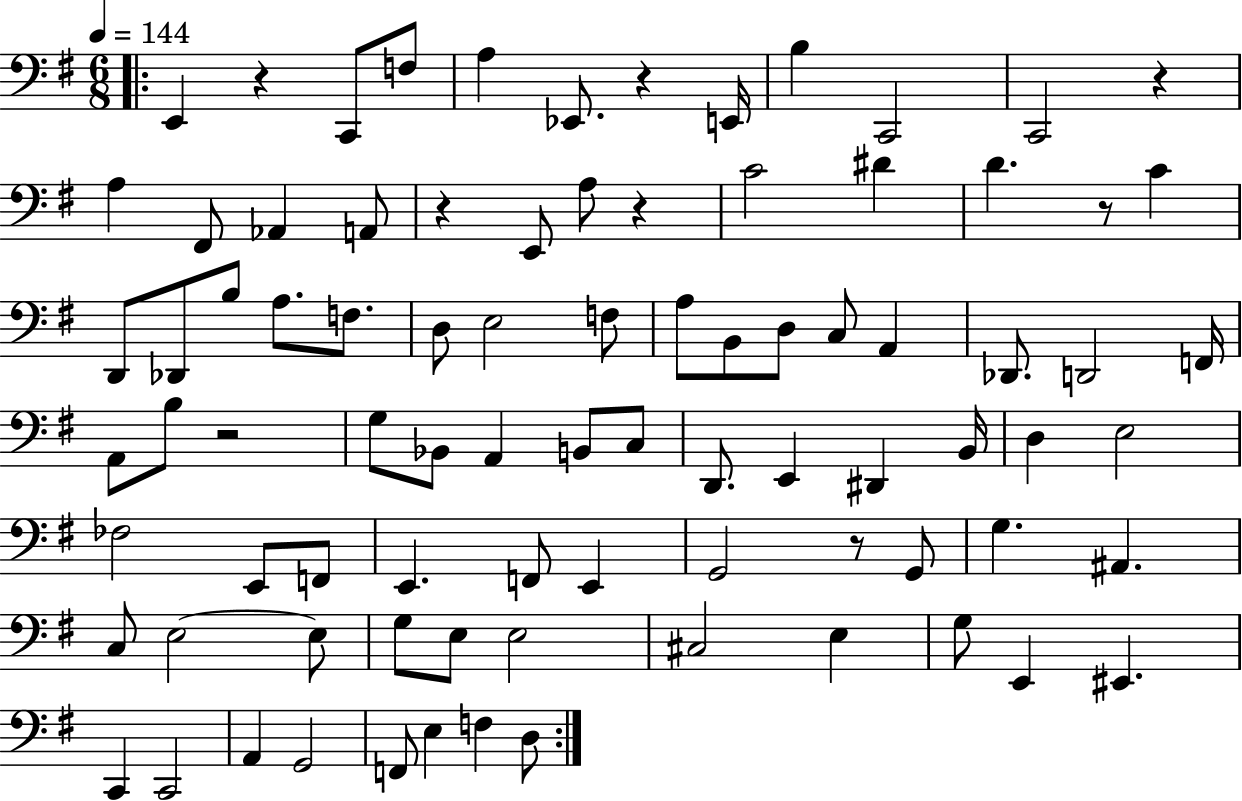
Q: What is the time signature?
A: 6/8